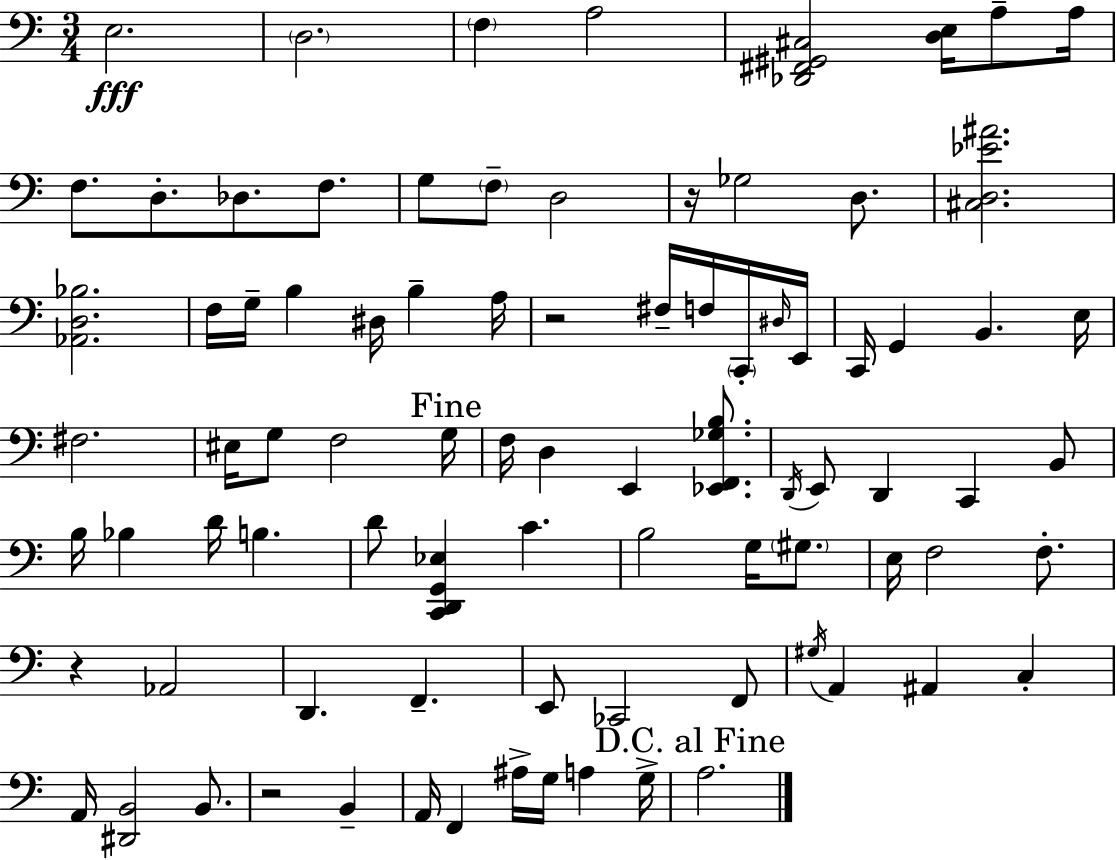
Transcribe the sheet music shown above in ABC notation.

X:1
T:
M:3/4
L:1/8
K:C clef=bass
!fff!E,6 | D,6 | F,2 A,4 | [_D,,^F,,^G,,^C,]4 [=D,E,]/2 !tenuto!A, A,/2 |
F,3/2 .D,3/2 _D,3/2 F,3/2 | G, !tenuto!F, D,4 | z/2 _G,4 D,3/2 | [^C,D,_E^A]6 |
[_A,,D,_B,]6 | F,/2 !tenuto!G,/2 B,2 ^D,/2 !tenuto!B,2 A,/2 | z4 !tenuto!^F,/2 =F,/2 .C,,/2 {^D,/2} E,,/2 | C,,/2 G,,2 B,,3 E,/2 |
^F,6 | ^E,/2 G, F,4 G,/2 "^Fine"| F,/2 D,2 E,,2 [_E,,F,,_G,B,]3/2 | {/D,,/2} E,, D,,2 C,,2 B,, |
B,/2 _B,2 D/2 =B,3 | D [C,,D,,G,,_E,]2 C3 | B,4 G,/2 ^G,3/2 | E,/2 F,4 .F,3/2 |
z2 _A,,4 | D,,3 !tenuto!F,,3 | E,, _C,,4 F,, | {/^G,/2} A,,2 ^A,,2 .C,2 |
A,,/2 [^D,,B,,]4 B,,3/2 | z4 !tenuto!B,,2 | A,,/2 F,,2 !accent!^A,/2 G,/2 =A,2 !accent!G,/2 | A,6 "^D.C. al Fine"|]